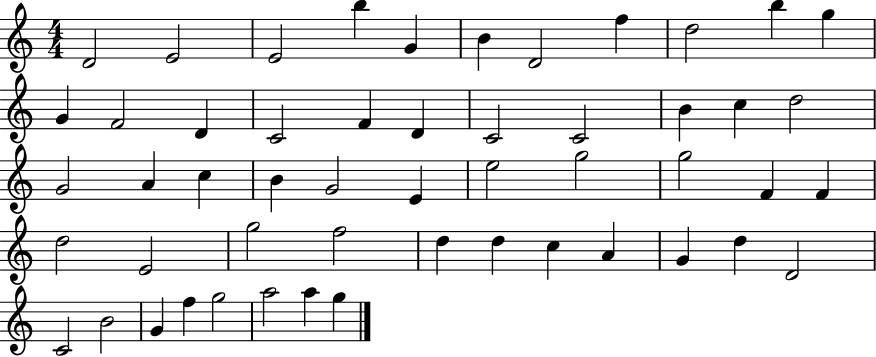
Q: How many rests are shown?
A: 0